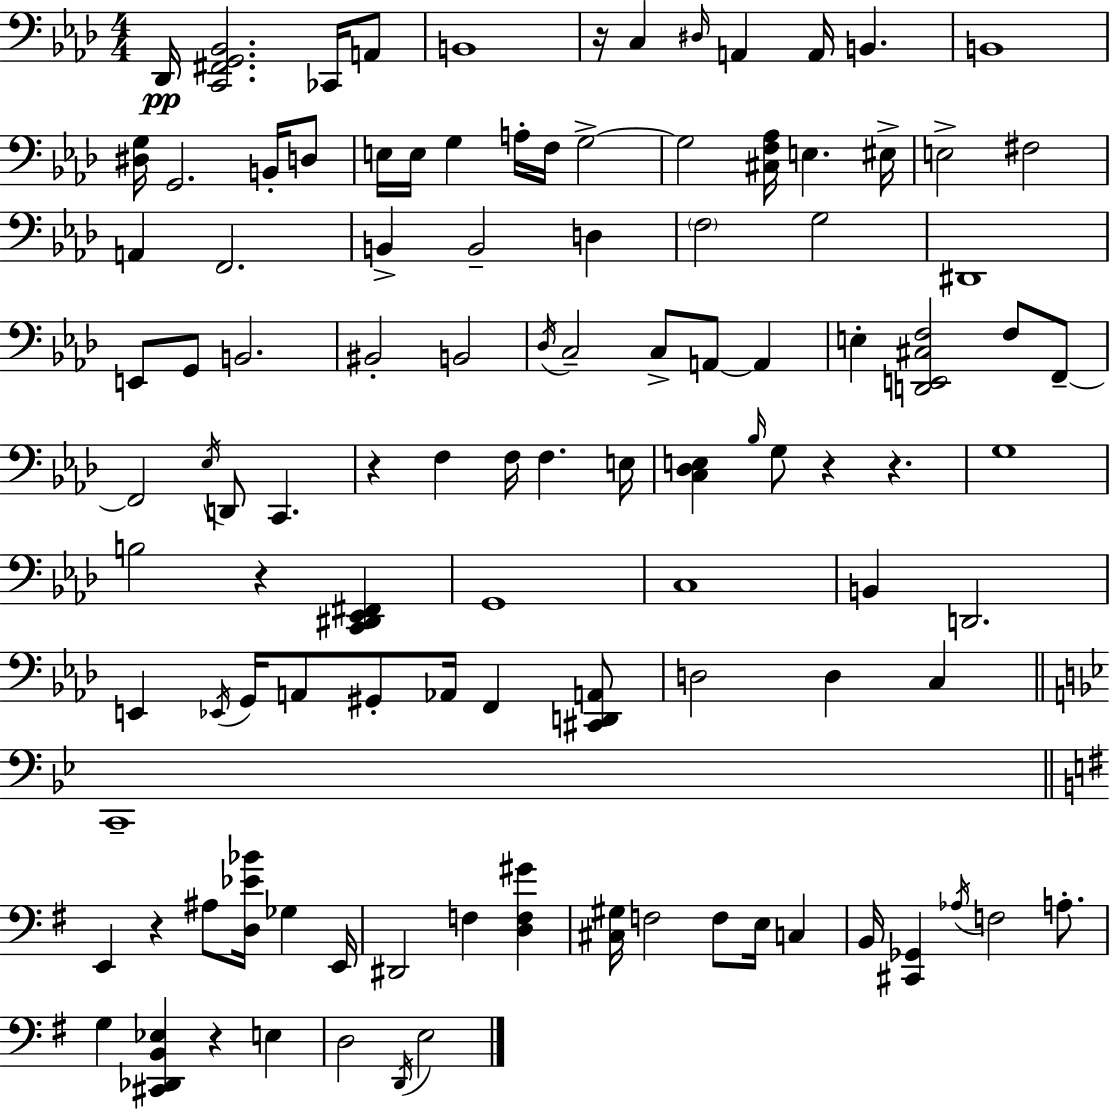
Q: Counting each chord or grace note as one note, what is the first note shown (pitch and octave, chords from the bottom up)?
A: Db2